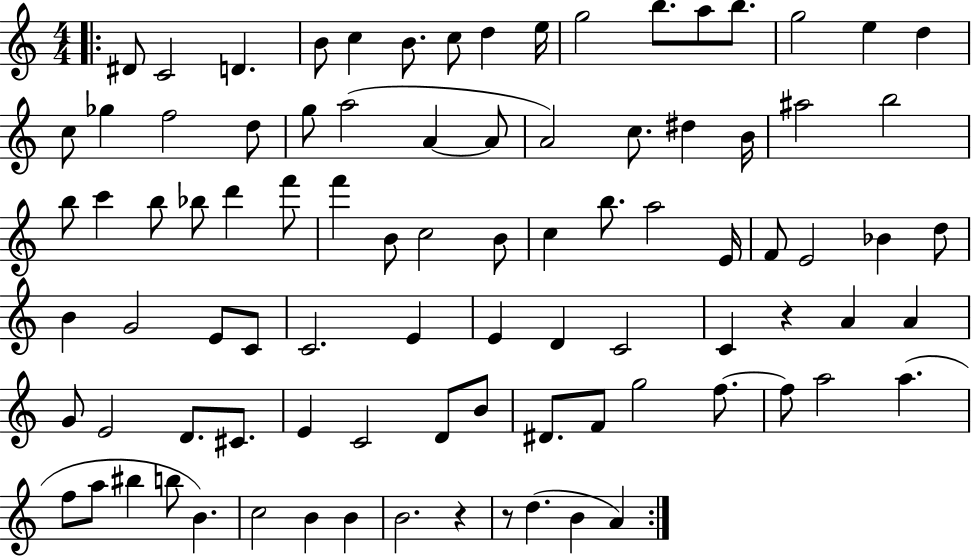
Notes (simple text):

D#4/e C4/h D4/q. B4/e C5/q B4/e. C5/e D5/q E5/s G5/h B5/e. A5/e B5/e. G5/h E5/q D5/q C5/e Gb5/q F5/h D5/e G5/e A5/h A4/q A4/e A4/h C5/e. D#5/q B4/s A#5/h B5/h B5/e C6/q B5/e Bb5/e D6/q F6/e F6/q B4/e C5/h B4/e C5/q B5/e. A5/h E4/s F4/e E4/h Bb4/q D5/e B4/q G4/h E4/e C4/e C4/h. E4/q E4/q D4/q C4/h C4/q R/q A4/q A4/q G4/e E4/h D4/e. C#4/e. E4/q C4/h D4/e B4/e D#4/e. F4/e G5/h F5/e. F5/e A5/h A5/q. F5/e A5/e B#5/q B5/e B4/q. C5/h B4/q B4/q B4/h. R/q R/e D5/q. B4/q A4/q